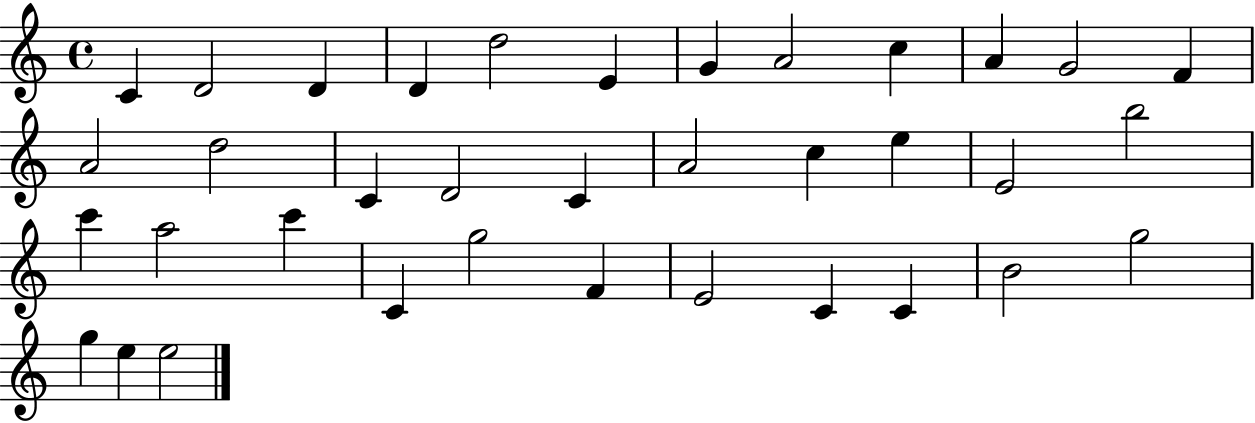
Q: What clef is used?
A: treble